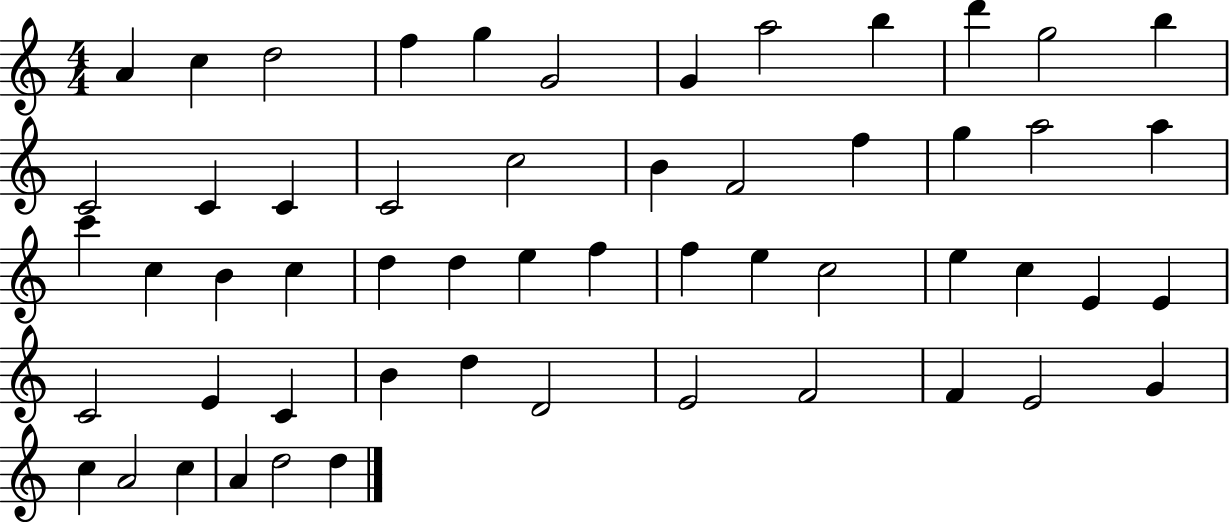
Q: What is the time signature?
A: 4/4